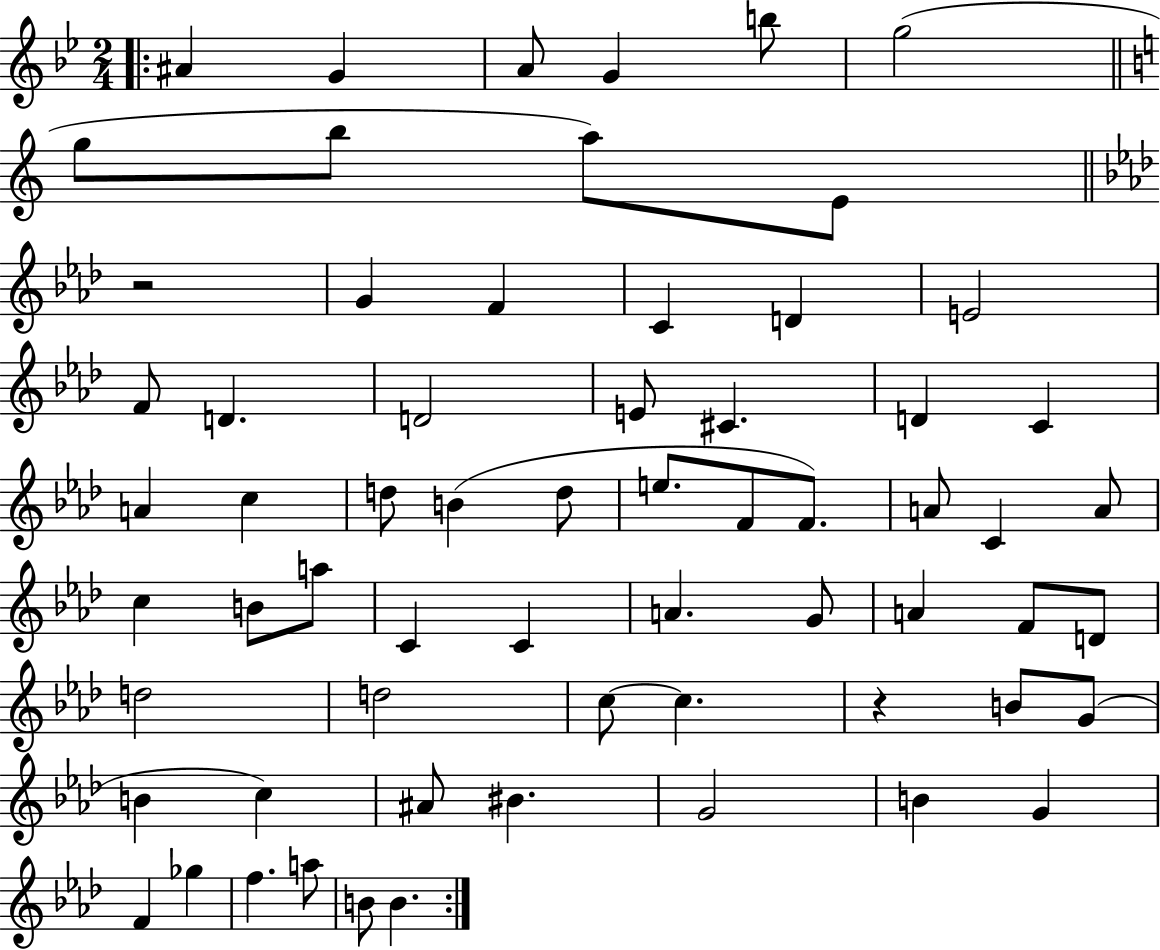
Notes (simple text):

A#4/q G4/q A4/e G4/q B5/e G5/h G5/e B5/e A5/e E4/e R/h G4/q F4/q C4/q D4/q E4/h F4/e D4/q. D4/h E4/e C#4/q. D4/q C4/q A4/q C5/q D5/e B4/q D5/e E5/e. F4/e F4/e. A4/e C4/q A4/e C5/q B4/e A5/e C4/q C4/q A4/q. G4/e A4/q F4/e D4/e D5/h D5/h C5/e C5/q. R/q B4/e G4/e B4/q C5/q A#4/e B#4/q. G4/h B4/q G4/q F4/q Gb5/q F5/q. A5/e B4/e B4/q.